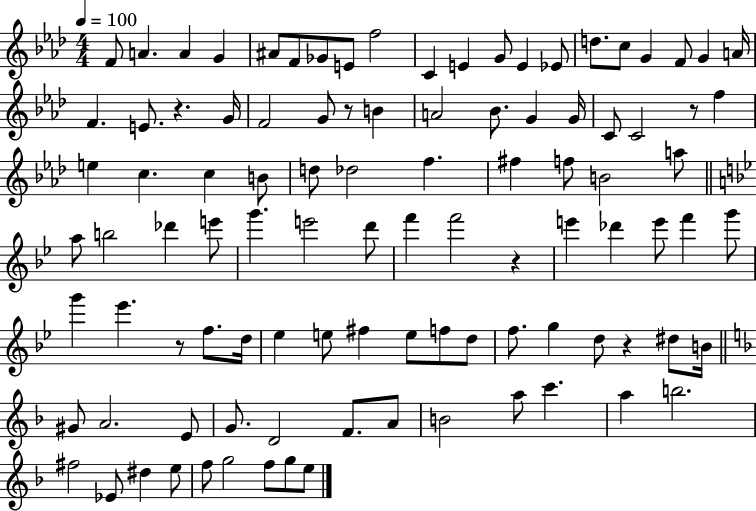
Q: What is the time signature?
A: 4/4